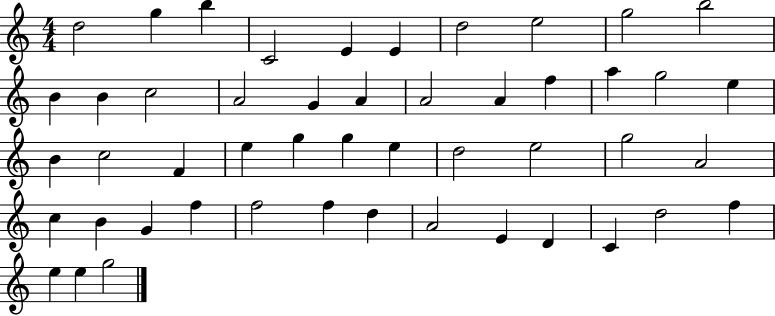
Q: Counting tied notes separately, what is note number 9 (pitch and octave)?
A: G5